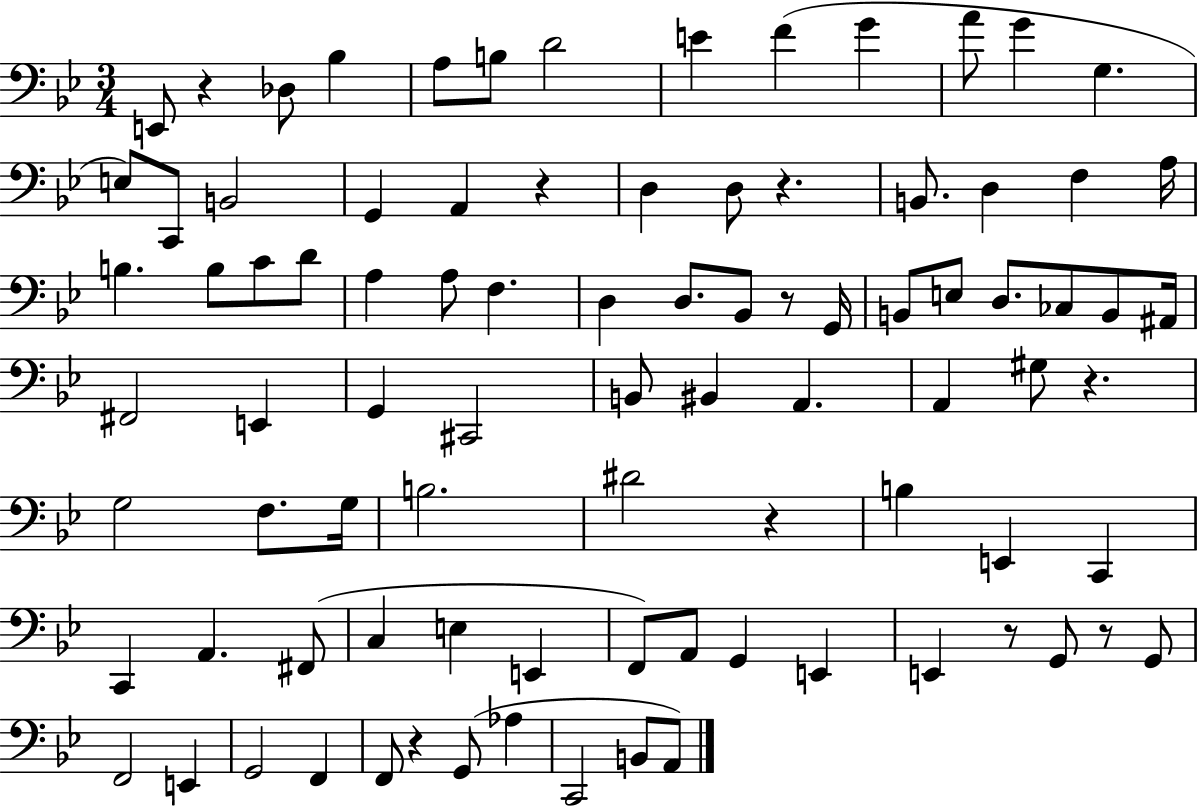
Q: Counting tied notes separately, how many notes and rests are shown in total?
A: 89